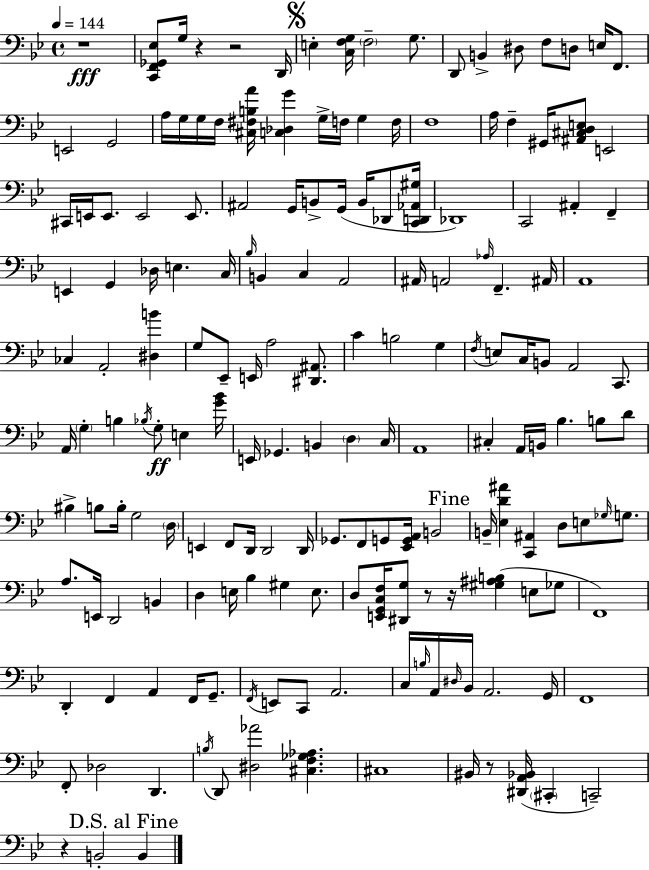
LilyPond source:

{
  \clef bass
  \time 4/4
  \defaultTimeSignature
  \key g \minor
  \tempo 4 = 144
  r1\fff | <c, f, ges, ees>8 g16 r4 r2 d,16 | \mark \markup { \musicglyph "scripts.segno" } e4-. <c f g>16 \parenthesize f2-- g8. | d,8 b,4-> dis8 f8 d8 e16 f,8. | \break e,2 g,2 | a16 g16 g16 f16 <cis fis b a'>16 <c des g'>4 g16-> f16 g4 f16 | f1 | a16 f4-- gis,16 <ais, cis d e>8 e,2 | \break cis,16 e,16 e,8. e,2 e,8. | ais,2 g,16 b,8-> g,16( b,16 des,8 <c, d, aes, gis>16 | des,1) | c,2 ais,4-. f,4-- | \break e,4 g,4 des16 e4. c16 | \grace { bes16 } b,4 c4 a,2 | ais,16 a,2 \grace { aes16 } f,4.-- ais,16 | a,1 | \break ces4 a,2-. <dis b'>4 | g8 ees,8-- e,16 a2 <dis, ais,>8. | c'4 b2 g4 | \acciaccatura { f16 } e8 c16 b,8 a,2 c,8. | \break a,16 \parenthesize g4-. b4 \acciaccatura { bes16 } g8-.\ff e4 <g' bes'>16 | e,16 ges,4. b,4 \parenthesize d4 c16 | a,1 | cis4-. a,16 b,16 bes4. b8 d'8 | \break bis4-> b8 b16-. g2 \parenthesize d16 | e,4 f,8 d,16 d,2 d,16 | ges,8. f,8 g,8 <ees, g, a,>16 b,2 | \once \override Score.RehearsalMark.break-visibility = #begin-of-line-invisible \once \override Score.RehearsalMark.self-alignment-X = #RIGHT \mark "Fine" b,16-- <ees d' ais'>4 <c, ais,>4 d8 e8 \grace { ges16 } g8. | \break a8. e,16 d,2 b,4 | d4 e16 bes4 gis4 e8. | d8 <e, g, c f>16 <dis, g>8 r8 r16 <gis ais b>4( e8 ges8 | f,1) | \break d,4-. f,4 a,4 f,16 g,8.-- | \acciaccatura { f,16 } e,8 c,8 a,2. | c16 \grace { b16 } a,16 \grace { dis16 } bes,16 a,2. g,16 | f,1 | \break f,8-. des2 d,4. | \acciaccatura { b16 } d,8 <dis aes'>2 <cis f ges aes>4. | cis1 | bis,16 r8 <dis, a, bes,>16( \parenthesize cis,4-. c,2--) | \break r4 b,2-. b,4 | \once \override Score.RehearsalMark.break-visibility = #begin-of-line-invisible \once \override Score.RehearsalMark.self-alignment-X = #RIGHT \mark "D.S. al Fine" \bar "|."
}